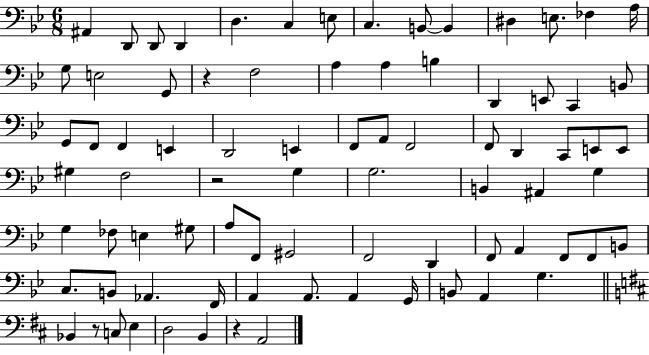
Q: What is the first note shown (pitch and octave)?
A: A#2